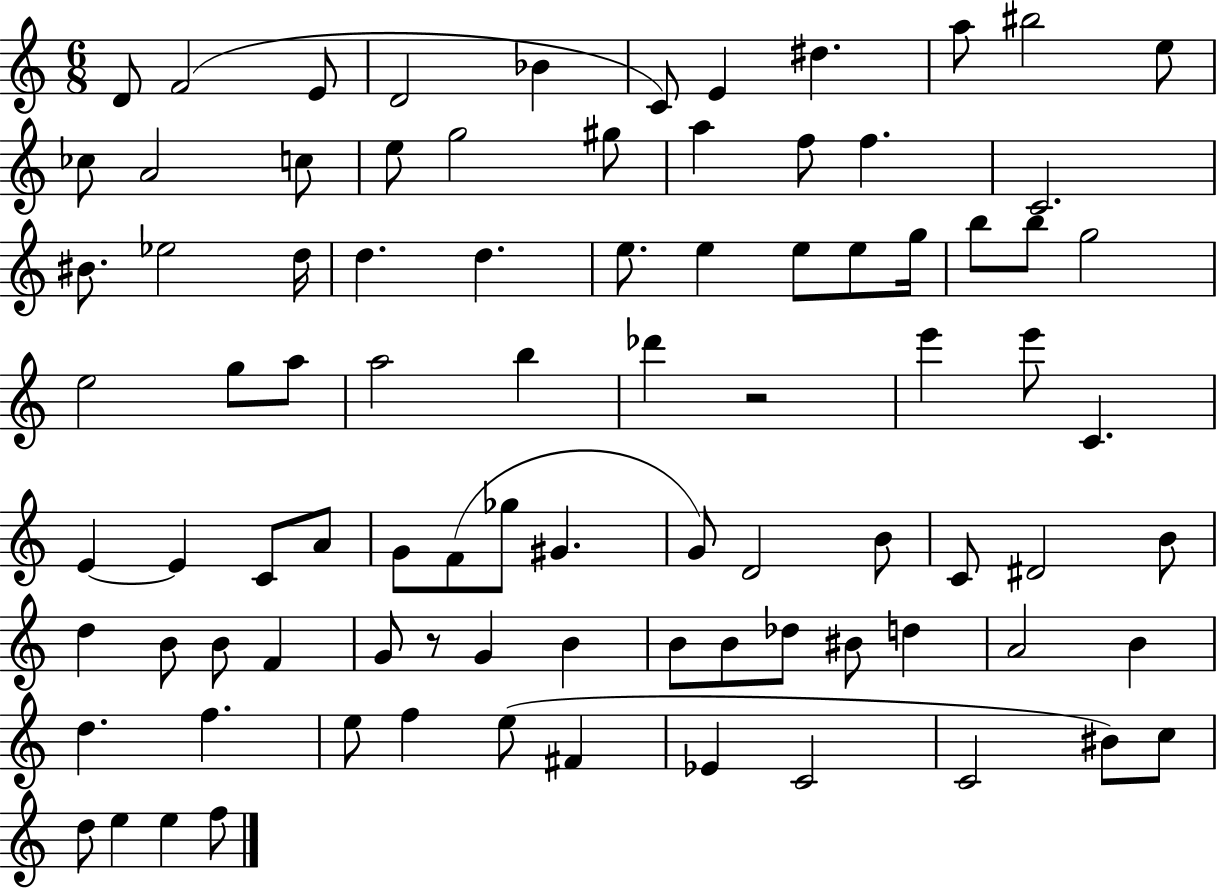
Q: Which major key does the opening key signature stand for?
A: C major